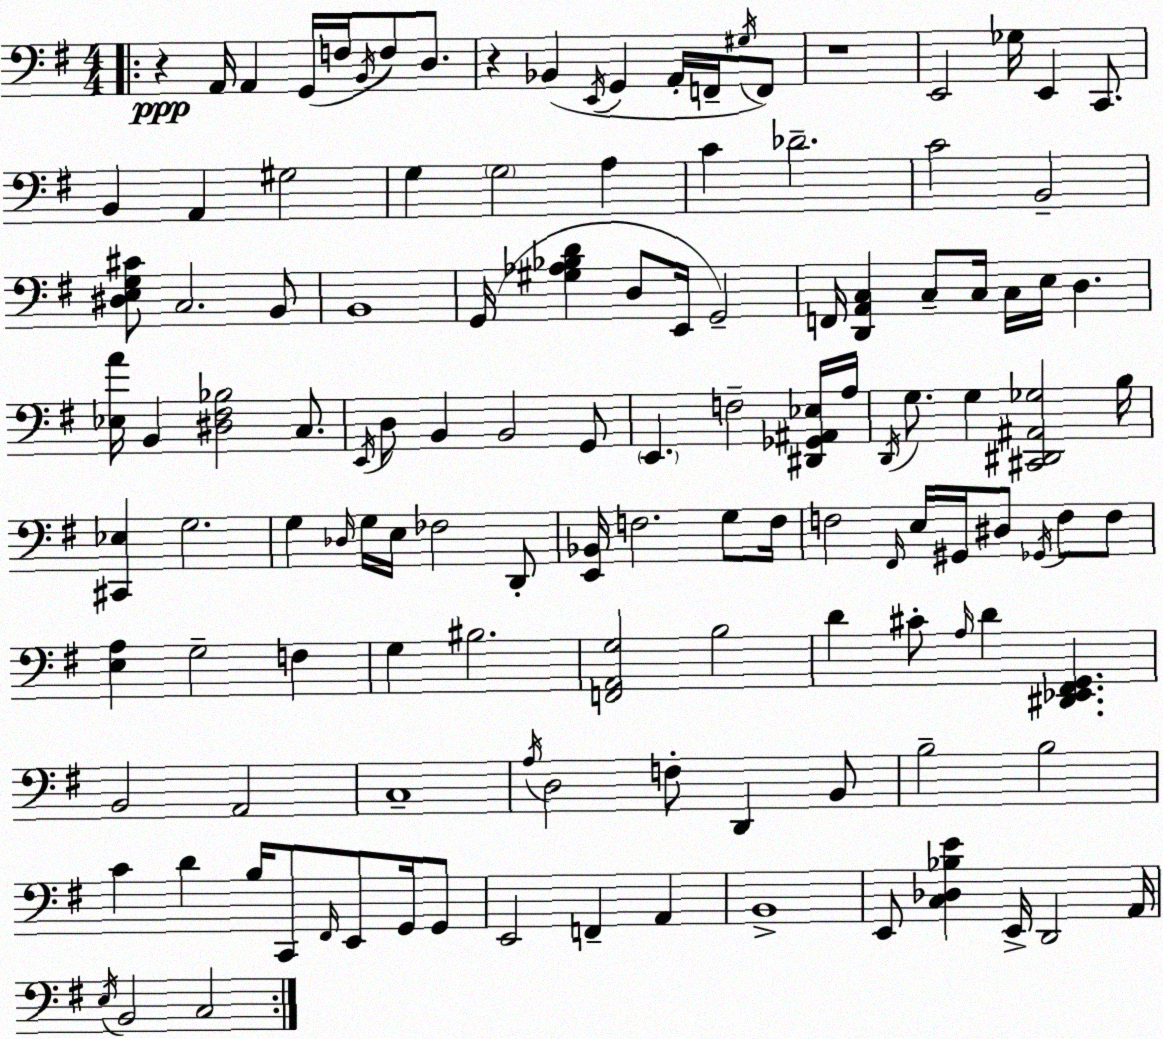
X:1
T:
M:4/4
L:1/8
K:Em clef=bass
|: !ppp!z2 A,,/2 A,,2 (G,,/2 =F,/2 {/B,,/2} =F,) D,3/2 | z2 (_B,,2 {/E,,/2} G,,2 .A,,/2 !tenuto!=F,,/2 {/^G,/2} =F,,) | z8 | E,,4 _G,/2 E,,2 C,,3/2 |
B,,2 A,,2 ^G,4 | G,2 G,4 A,2 | C2 !tenuto!_D6 | C4 !tenuto!B,,4 |
[^D,E,G,^C] =C,6 B,, | B,,8 | (G,,/2 [^G,_A,_B,D]2 D, E,,/2 !tenuto!=G,,4) | =F,,/2 [D,,A,,C,]2 !tenuto!C, C,/2 C,/2 E,/2 D,3 |
[_E,A]/2 B,,2 [^D,F,_B,]4 C,3/2 | {/E,,/2} D, B,,2 B,,4 G,, | E,,3 !tenuto!=F,4 [^D,,_G,,^A,,_E,]/2 =A,/2 | {/D,,/2} G,3/2 G,2 [^C,,^D,,^A,,_G,]4 B,/2 |
[^C,,_E,]2 G,6 | G,2 {_D,/2} G,/2 E,/2 _F,4 .=D,, | [E,,_B,,]/2 =F,6 G, =F,/2 | =F,4 {^F,,/2} E,/2 ^G,,/2 ^D, {/_G,,/2} =F, =F, |
[E,A,]2 !tenuto!G,4 =F,2 | G,2 ^B,6 | [=F,,A,,G,]4 B,4 | D2 .^C {A,/2} D2 [^D,,_E,,F,,G,,]3 |
B,,4 A,,4 | !tenuto!C,8 | {/A,/2} D,4 .=F, D,,2 B,, | !tenuto!B,4 B,4 |
C2 D2 B,/2 C,, {F,,/2} E,, G,,/2 G,, | E,,4 !tenuto!=F,,2 A,,2 | !accent!B,,8 | E,, [C,_D,_B,E]2 !accent!E,,/2 =D,,4 A,,/2 |
{/E,/2} B,,4 C,4 :|